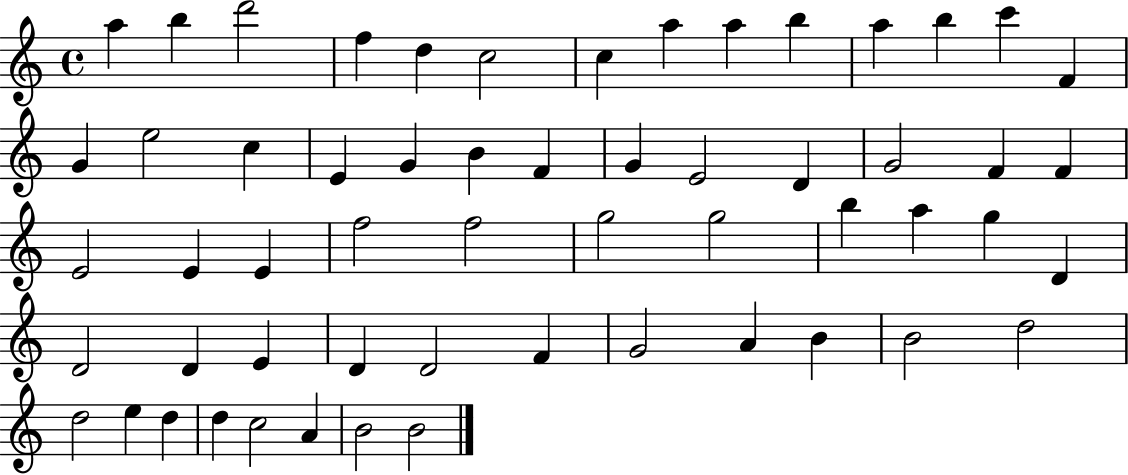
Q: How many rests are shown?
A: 0